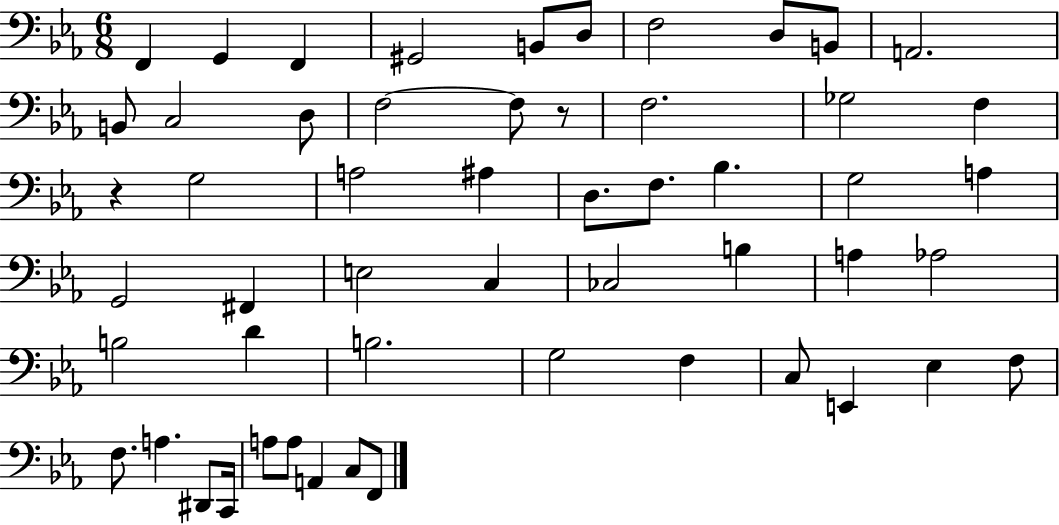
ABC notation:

X:1
T:
M:6/8
L:1/8
K:Eb clef=bass
F,,2 G,,2 F,,2 | ^G,,4 =B,, D, | F,4 D, =B,, | =A,,6 |
=B,, C,4 D, | F,4- F, z | F,6 | _G,4 F,2 |
z2 G,4 | =A,4 ^A,2 | D,3/2 F,3/2 B,3 | G,4 =A,2 |
G,,4 ^F,,2 | =E,4 C,2 | _C,4 =B,2 | =A,2 _A,4 |
=B,4 D2 | =B,6 | G,4 F,2 | C, =E,,2 _E,2 F, |
F,3/2 =A,3 ^D,, C,,/2 | =A, =A, =A,,2 C, F,, |]